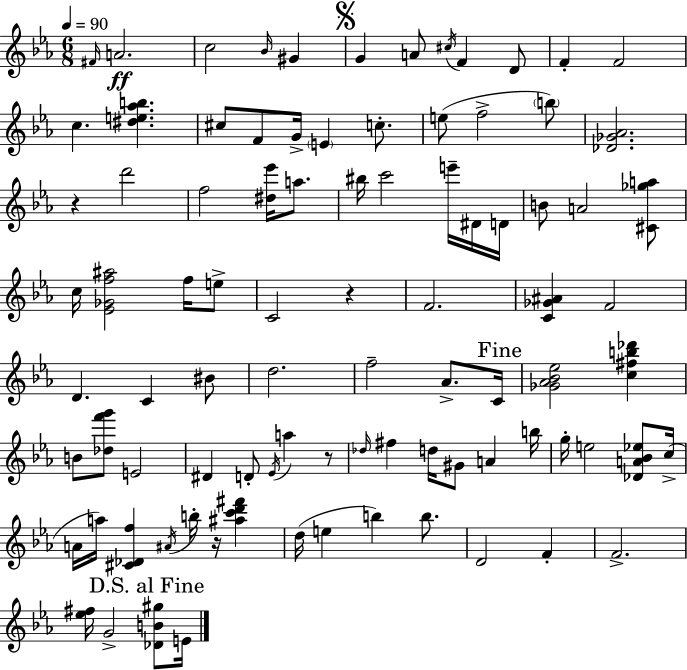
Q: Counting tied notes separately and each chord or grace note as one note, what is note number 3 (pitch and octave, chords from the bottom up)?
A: C5